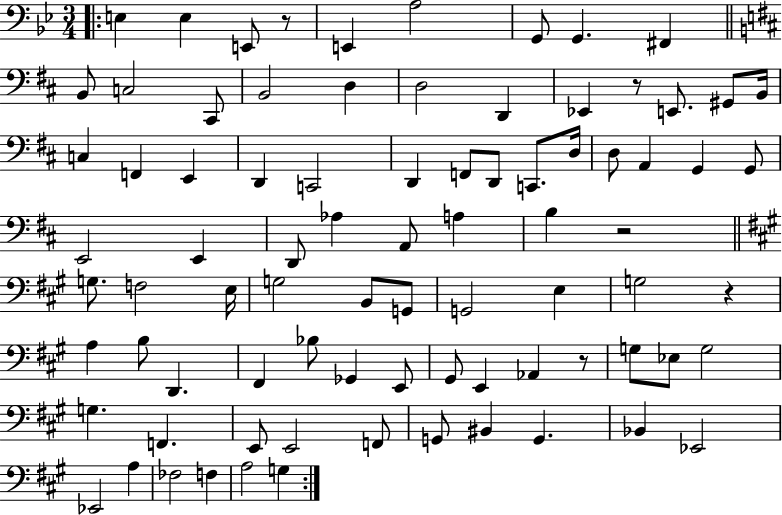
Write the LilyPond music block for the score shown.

{
  \clef bass
  \numericTimeSignature
  \time 3/4
  \key bes \major
  \repeat volta 2 { \bar ".|:" e4 e4 e,8 r8 | e,4 a2 | g,8 g,4. fis,4 | \bar "||" \break \key b \minor b,8 c2 cis,8 | b,2 d4 | d2 d,4 | ees,4 r8 e,8. gis,8 b,16 | \break c4 f,4 e,4 | d,4 c,2 | d,4 f,8 d,8 c,8. d16 | d8 a,4 g,4 g,8 | \break e,2 e,4 | d,8 aes4 a,8 a4 | b4 r2 | \bar "||" \break \key a \major g8. f2 e16 | g2 b,8 g,8 | g,2 e4 | g2 r4 | \break a4 b8 d,4. | fis,4 bes8 ges,4 e,8 | gis,8 e,4 aes,4 r8 | g8 ees8 g2 | \break g4. f,4. | e,8 e,2 f,8 | g,8 bis,4 g,4. | bes,4 ees,2 | \break ees,2 a4 | fes2 f4 | a2 g4 | }
}